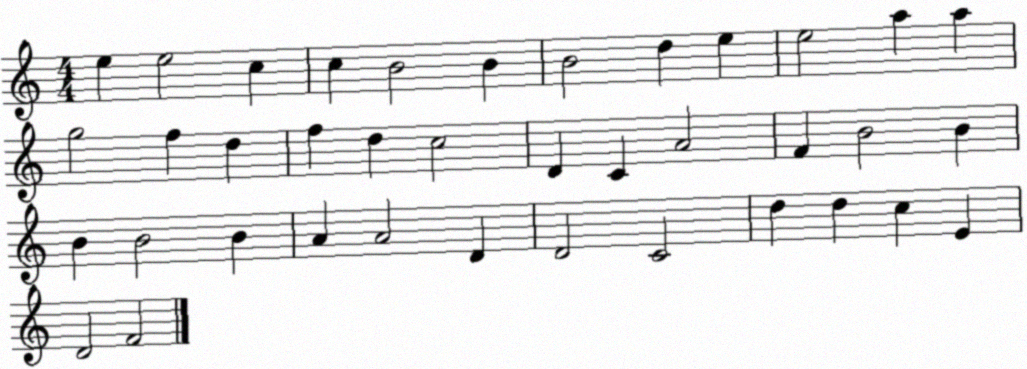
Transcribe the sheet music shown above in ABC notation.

X:1
T:
M:4/4
L:1/8
K:C
e2 e4 c2 | c2 B4 B2 | B4 d2 e2 | e4 a2 a2 |
g4 f2 d2 | f2 d2 c4 | D2 C2 A4 | F2 B4 B2 |
B2 B4 B2 | A2 A4 D2 | D4 C4 | d2 d2 c2 E2 |
D4 F4 |]